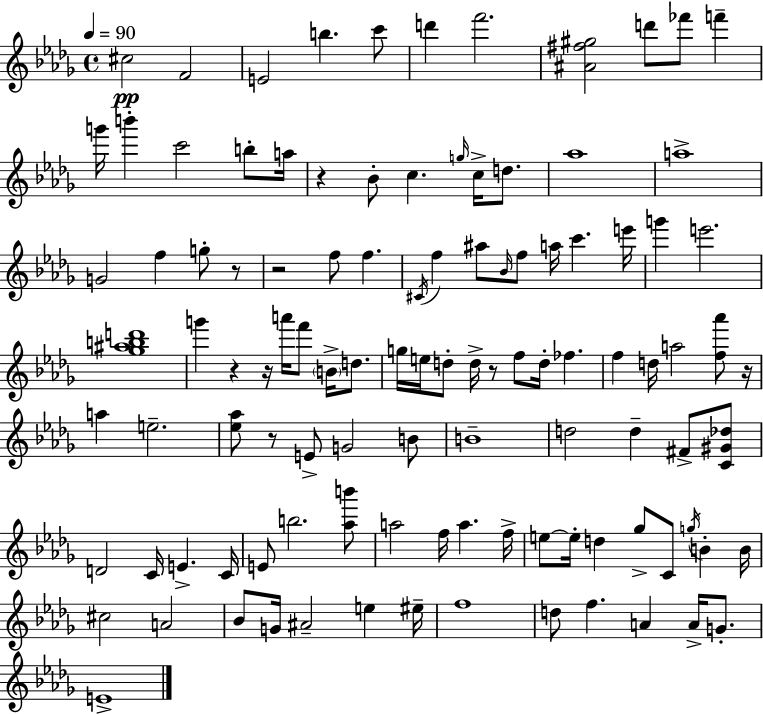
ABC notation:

X:1
T:
M:C
L:1/8
Q:1/4=90
K:Bbm
!pp!^c4 F4 | =E4 =b3 c' | =d'2 f'6 | [^A^f^g]4 =d' _f' !tenuto!=f'2 |
=g'/2 .=b'2 c'4 .=b =a/2 | z2 .B c3 {=g/2} !accent!c/2 =d3/2 | a8 | !accent!=a8 |
=G4 f2 .=g z | z4 f f3 | {/^C/2} f2 ^a {B/2} f =a/2 =c'3 =e'/2 | =g'2 =e'6 |
[g^a=b=d']8 | =g'2 z2 z/2 =a'/2 f' !accent!=B/2 =d3/2 | =g/2 =e/2 .=d !accent!=d/2 z f .=d/2 _f3 | f2 =d/2 =a4 [f_a'] z/2 |
=a2 !tenuto!=e6 | [ea] z !accent!=E =G4 =B | !tenuto!=B8 | =d4 !tenuto!=d2 !accent!^F [C^G_d] |
=D4 C/2 !accent!=E3 C/2 | =E =b6 [a=b'] | =a4 f/2 =a3 !accent!f/2 | =e- .=e/2 =d2 !accent!g C {/=g/2} .=B2 =B/2 |
^c4 =A4 | B =G/2 !tenuto!^A4 =e2 !tenuto!^e/2 | f8 | =d f3 =A2 !accent!=A/2 .=G3/2 |
!accent!=E8 |]